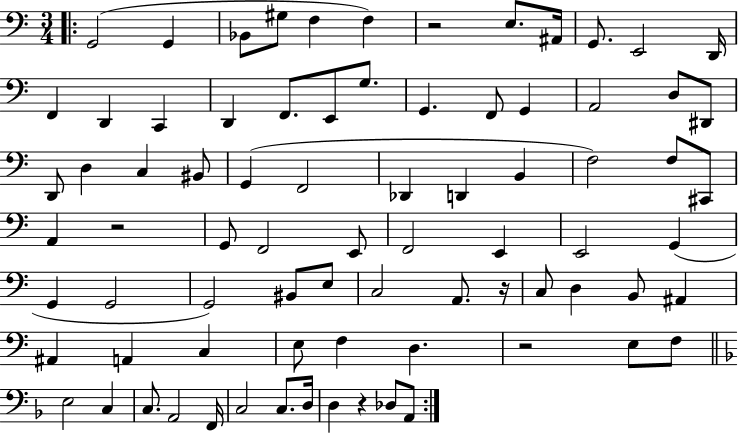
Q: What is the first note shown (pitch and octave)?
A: G2